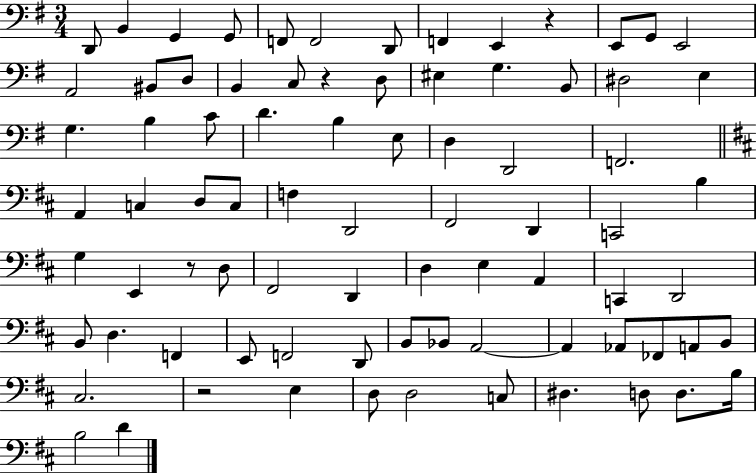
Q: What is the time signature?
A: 3/4